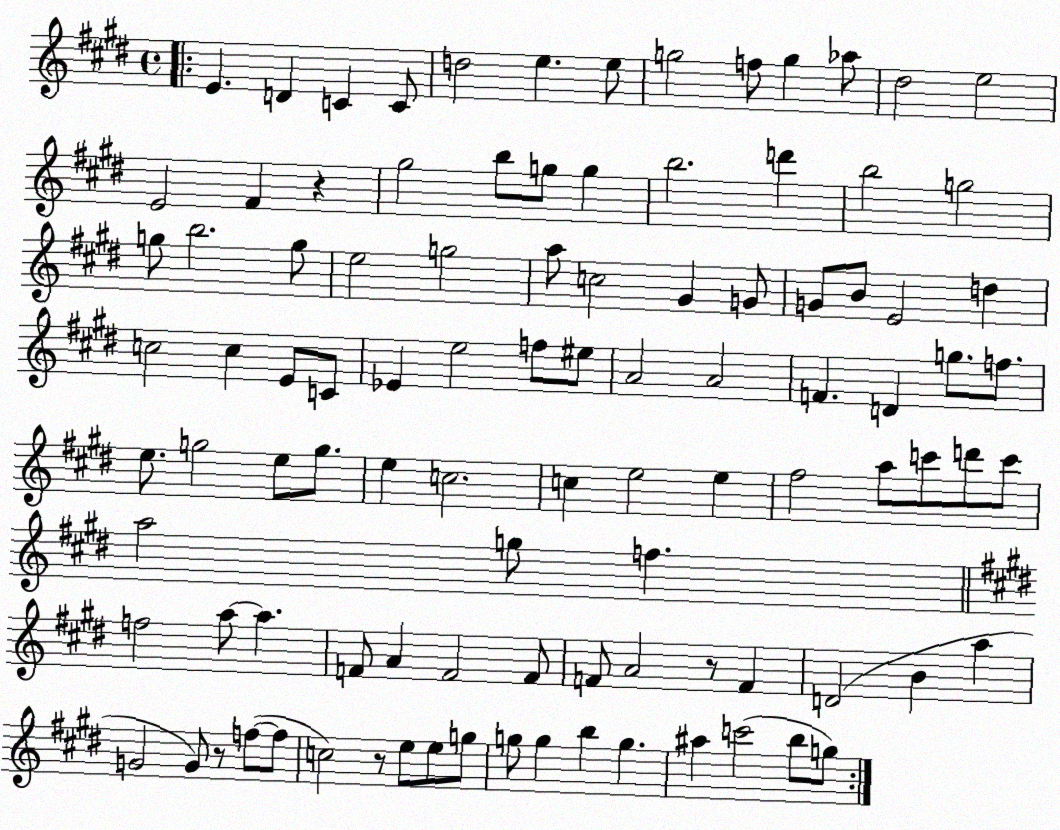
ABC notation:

X:1
T:
M:C
L:1/8
K:E
|: E3 =D2 =C2 =C | =d4 e3 e | =g4 =f =g2 _a | d4 e4 |
E4 F2 z2 | g4 b =g =g2 | b6 =d'2 | b4 =g4 |
=g b6 =g | e4 =g4 | a =c4 G2 =G | =G B E4 =d2 |
=c4 =c2 E =C | _E2 =e4 =f ^e | A4 A4 | =F3 =D2 =g3/2 =f3/2 |
e3/2 =g4 e =g3/2 | e2 =c6 | =c2 e4 e2 | f4 a =c' =d' =c' |
a4 =g =f3 ||
K:E
=f4 a- a3 | =F A2 =F4 =F | =F A4 z =F2 | (=D4 B2 a2 |
=G4 =G) z (=f- =f | =c4) z e e =g | =g =g2 b2 =g3 | ^a2 (=c'4 b =g) :|